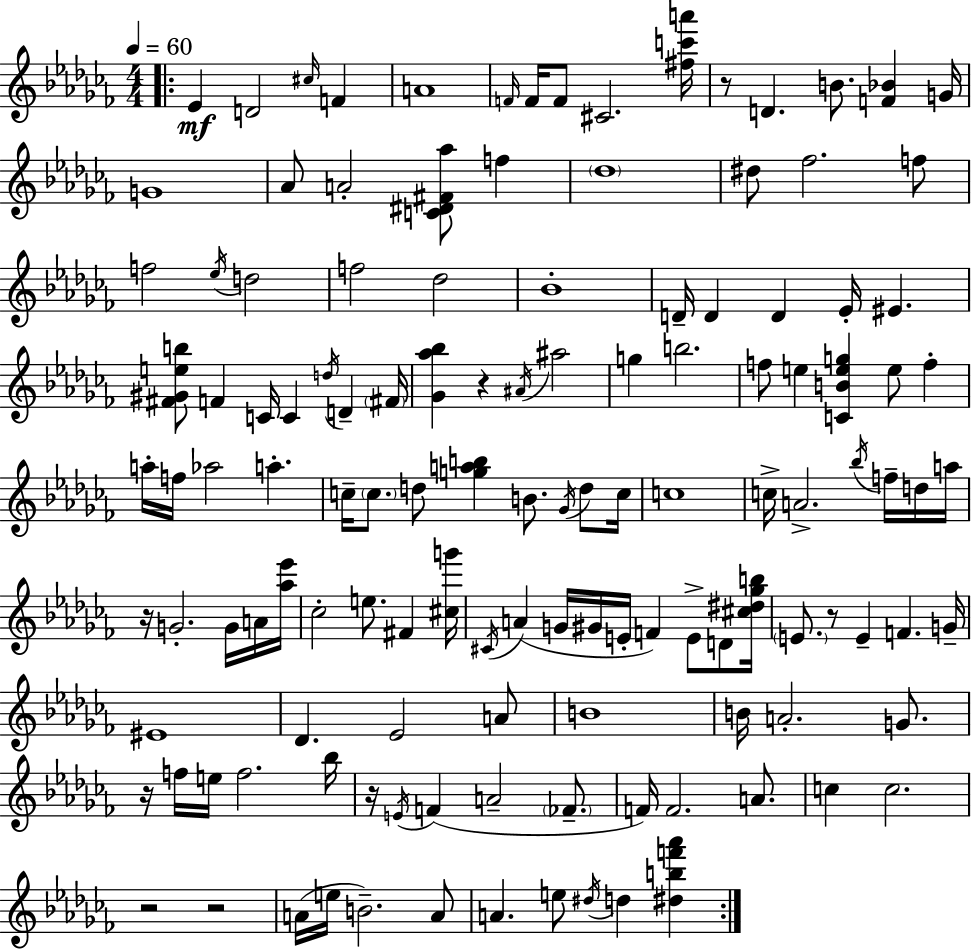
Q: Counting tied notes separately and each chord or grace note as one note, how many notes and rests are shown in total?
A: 129